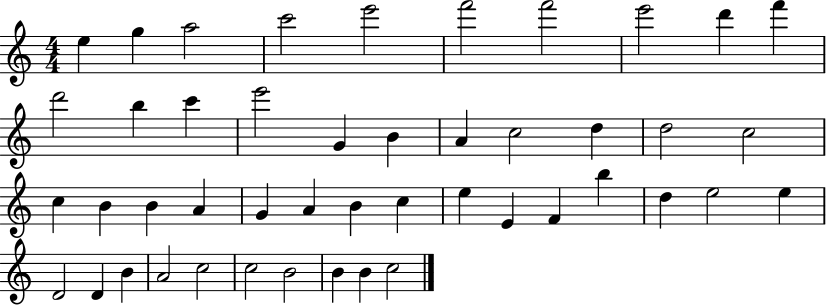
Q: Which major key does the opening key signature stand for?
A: C major